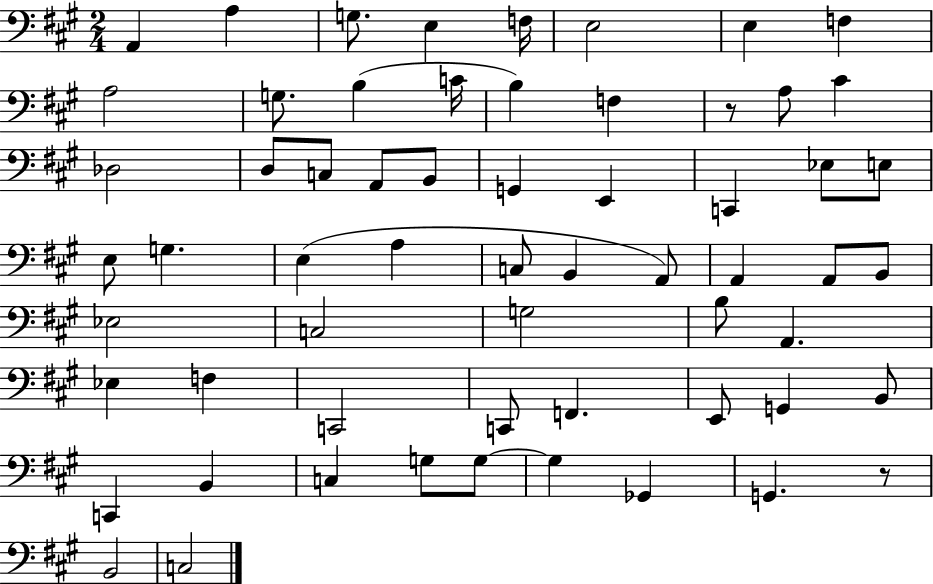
{
  \clef bass
  \numericTimeSignature
  \time 2/4
  \key a \major
  a,4 a4 | g8. e4 f16 | e2 | e4 f4 | \break a2 | g8. b4( c'16 | b4) f4 | r8 a8 cis'4 | \break des2 | d8 c8 a,8 b,8 | g,4 e,4 | c,4 ees8 e8 | \break e8 g4. | e4( a4 | c8 b,4 a,8) | a,4 a,8 b,8 | \break ees2 | c2 | g2 | b8 a,4. | \break ees4 f4 | c,2 | c,8 f,4. | e,8 g,4 b,8 | \break c,4 b,4 | c4 g8 g8~ | g4 ges,4 | g,4. r8 | \break b,2 | c2 | \bar "|."
}